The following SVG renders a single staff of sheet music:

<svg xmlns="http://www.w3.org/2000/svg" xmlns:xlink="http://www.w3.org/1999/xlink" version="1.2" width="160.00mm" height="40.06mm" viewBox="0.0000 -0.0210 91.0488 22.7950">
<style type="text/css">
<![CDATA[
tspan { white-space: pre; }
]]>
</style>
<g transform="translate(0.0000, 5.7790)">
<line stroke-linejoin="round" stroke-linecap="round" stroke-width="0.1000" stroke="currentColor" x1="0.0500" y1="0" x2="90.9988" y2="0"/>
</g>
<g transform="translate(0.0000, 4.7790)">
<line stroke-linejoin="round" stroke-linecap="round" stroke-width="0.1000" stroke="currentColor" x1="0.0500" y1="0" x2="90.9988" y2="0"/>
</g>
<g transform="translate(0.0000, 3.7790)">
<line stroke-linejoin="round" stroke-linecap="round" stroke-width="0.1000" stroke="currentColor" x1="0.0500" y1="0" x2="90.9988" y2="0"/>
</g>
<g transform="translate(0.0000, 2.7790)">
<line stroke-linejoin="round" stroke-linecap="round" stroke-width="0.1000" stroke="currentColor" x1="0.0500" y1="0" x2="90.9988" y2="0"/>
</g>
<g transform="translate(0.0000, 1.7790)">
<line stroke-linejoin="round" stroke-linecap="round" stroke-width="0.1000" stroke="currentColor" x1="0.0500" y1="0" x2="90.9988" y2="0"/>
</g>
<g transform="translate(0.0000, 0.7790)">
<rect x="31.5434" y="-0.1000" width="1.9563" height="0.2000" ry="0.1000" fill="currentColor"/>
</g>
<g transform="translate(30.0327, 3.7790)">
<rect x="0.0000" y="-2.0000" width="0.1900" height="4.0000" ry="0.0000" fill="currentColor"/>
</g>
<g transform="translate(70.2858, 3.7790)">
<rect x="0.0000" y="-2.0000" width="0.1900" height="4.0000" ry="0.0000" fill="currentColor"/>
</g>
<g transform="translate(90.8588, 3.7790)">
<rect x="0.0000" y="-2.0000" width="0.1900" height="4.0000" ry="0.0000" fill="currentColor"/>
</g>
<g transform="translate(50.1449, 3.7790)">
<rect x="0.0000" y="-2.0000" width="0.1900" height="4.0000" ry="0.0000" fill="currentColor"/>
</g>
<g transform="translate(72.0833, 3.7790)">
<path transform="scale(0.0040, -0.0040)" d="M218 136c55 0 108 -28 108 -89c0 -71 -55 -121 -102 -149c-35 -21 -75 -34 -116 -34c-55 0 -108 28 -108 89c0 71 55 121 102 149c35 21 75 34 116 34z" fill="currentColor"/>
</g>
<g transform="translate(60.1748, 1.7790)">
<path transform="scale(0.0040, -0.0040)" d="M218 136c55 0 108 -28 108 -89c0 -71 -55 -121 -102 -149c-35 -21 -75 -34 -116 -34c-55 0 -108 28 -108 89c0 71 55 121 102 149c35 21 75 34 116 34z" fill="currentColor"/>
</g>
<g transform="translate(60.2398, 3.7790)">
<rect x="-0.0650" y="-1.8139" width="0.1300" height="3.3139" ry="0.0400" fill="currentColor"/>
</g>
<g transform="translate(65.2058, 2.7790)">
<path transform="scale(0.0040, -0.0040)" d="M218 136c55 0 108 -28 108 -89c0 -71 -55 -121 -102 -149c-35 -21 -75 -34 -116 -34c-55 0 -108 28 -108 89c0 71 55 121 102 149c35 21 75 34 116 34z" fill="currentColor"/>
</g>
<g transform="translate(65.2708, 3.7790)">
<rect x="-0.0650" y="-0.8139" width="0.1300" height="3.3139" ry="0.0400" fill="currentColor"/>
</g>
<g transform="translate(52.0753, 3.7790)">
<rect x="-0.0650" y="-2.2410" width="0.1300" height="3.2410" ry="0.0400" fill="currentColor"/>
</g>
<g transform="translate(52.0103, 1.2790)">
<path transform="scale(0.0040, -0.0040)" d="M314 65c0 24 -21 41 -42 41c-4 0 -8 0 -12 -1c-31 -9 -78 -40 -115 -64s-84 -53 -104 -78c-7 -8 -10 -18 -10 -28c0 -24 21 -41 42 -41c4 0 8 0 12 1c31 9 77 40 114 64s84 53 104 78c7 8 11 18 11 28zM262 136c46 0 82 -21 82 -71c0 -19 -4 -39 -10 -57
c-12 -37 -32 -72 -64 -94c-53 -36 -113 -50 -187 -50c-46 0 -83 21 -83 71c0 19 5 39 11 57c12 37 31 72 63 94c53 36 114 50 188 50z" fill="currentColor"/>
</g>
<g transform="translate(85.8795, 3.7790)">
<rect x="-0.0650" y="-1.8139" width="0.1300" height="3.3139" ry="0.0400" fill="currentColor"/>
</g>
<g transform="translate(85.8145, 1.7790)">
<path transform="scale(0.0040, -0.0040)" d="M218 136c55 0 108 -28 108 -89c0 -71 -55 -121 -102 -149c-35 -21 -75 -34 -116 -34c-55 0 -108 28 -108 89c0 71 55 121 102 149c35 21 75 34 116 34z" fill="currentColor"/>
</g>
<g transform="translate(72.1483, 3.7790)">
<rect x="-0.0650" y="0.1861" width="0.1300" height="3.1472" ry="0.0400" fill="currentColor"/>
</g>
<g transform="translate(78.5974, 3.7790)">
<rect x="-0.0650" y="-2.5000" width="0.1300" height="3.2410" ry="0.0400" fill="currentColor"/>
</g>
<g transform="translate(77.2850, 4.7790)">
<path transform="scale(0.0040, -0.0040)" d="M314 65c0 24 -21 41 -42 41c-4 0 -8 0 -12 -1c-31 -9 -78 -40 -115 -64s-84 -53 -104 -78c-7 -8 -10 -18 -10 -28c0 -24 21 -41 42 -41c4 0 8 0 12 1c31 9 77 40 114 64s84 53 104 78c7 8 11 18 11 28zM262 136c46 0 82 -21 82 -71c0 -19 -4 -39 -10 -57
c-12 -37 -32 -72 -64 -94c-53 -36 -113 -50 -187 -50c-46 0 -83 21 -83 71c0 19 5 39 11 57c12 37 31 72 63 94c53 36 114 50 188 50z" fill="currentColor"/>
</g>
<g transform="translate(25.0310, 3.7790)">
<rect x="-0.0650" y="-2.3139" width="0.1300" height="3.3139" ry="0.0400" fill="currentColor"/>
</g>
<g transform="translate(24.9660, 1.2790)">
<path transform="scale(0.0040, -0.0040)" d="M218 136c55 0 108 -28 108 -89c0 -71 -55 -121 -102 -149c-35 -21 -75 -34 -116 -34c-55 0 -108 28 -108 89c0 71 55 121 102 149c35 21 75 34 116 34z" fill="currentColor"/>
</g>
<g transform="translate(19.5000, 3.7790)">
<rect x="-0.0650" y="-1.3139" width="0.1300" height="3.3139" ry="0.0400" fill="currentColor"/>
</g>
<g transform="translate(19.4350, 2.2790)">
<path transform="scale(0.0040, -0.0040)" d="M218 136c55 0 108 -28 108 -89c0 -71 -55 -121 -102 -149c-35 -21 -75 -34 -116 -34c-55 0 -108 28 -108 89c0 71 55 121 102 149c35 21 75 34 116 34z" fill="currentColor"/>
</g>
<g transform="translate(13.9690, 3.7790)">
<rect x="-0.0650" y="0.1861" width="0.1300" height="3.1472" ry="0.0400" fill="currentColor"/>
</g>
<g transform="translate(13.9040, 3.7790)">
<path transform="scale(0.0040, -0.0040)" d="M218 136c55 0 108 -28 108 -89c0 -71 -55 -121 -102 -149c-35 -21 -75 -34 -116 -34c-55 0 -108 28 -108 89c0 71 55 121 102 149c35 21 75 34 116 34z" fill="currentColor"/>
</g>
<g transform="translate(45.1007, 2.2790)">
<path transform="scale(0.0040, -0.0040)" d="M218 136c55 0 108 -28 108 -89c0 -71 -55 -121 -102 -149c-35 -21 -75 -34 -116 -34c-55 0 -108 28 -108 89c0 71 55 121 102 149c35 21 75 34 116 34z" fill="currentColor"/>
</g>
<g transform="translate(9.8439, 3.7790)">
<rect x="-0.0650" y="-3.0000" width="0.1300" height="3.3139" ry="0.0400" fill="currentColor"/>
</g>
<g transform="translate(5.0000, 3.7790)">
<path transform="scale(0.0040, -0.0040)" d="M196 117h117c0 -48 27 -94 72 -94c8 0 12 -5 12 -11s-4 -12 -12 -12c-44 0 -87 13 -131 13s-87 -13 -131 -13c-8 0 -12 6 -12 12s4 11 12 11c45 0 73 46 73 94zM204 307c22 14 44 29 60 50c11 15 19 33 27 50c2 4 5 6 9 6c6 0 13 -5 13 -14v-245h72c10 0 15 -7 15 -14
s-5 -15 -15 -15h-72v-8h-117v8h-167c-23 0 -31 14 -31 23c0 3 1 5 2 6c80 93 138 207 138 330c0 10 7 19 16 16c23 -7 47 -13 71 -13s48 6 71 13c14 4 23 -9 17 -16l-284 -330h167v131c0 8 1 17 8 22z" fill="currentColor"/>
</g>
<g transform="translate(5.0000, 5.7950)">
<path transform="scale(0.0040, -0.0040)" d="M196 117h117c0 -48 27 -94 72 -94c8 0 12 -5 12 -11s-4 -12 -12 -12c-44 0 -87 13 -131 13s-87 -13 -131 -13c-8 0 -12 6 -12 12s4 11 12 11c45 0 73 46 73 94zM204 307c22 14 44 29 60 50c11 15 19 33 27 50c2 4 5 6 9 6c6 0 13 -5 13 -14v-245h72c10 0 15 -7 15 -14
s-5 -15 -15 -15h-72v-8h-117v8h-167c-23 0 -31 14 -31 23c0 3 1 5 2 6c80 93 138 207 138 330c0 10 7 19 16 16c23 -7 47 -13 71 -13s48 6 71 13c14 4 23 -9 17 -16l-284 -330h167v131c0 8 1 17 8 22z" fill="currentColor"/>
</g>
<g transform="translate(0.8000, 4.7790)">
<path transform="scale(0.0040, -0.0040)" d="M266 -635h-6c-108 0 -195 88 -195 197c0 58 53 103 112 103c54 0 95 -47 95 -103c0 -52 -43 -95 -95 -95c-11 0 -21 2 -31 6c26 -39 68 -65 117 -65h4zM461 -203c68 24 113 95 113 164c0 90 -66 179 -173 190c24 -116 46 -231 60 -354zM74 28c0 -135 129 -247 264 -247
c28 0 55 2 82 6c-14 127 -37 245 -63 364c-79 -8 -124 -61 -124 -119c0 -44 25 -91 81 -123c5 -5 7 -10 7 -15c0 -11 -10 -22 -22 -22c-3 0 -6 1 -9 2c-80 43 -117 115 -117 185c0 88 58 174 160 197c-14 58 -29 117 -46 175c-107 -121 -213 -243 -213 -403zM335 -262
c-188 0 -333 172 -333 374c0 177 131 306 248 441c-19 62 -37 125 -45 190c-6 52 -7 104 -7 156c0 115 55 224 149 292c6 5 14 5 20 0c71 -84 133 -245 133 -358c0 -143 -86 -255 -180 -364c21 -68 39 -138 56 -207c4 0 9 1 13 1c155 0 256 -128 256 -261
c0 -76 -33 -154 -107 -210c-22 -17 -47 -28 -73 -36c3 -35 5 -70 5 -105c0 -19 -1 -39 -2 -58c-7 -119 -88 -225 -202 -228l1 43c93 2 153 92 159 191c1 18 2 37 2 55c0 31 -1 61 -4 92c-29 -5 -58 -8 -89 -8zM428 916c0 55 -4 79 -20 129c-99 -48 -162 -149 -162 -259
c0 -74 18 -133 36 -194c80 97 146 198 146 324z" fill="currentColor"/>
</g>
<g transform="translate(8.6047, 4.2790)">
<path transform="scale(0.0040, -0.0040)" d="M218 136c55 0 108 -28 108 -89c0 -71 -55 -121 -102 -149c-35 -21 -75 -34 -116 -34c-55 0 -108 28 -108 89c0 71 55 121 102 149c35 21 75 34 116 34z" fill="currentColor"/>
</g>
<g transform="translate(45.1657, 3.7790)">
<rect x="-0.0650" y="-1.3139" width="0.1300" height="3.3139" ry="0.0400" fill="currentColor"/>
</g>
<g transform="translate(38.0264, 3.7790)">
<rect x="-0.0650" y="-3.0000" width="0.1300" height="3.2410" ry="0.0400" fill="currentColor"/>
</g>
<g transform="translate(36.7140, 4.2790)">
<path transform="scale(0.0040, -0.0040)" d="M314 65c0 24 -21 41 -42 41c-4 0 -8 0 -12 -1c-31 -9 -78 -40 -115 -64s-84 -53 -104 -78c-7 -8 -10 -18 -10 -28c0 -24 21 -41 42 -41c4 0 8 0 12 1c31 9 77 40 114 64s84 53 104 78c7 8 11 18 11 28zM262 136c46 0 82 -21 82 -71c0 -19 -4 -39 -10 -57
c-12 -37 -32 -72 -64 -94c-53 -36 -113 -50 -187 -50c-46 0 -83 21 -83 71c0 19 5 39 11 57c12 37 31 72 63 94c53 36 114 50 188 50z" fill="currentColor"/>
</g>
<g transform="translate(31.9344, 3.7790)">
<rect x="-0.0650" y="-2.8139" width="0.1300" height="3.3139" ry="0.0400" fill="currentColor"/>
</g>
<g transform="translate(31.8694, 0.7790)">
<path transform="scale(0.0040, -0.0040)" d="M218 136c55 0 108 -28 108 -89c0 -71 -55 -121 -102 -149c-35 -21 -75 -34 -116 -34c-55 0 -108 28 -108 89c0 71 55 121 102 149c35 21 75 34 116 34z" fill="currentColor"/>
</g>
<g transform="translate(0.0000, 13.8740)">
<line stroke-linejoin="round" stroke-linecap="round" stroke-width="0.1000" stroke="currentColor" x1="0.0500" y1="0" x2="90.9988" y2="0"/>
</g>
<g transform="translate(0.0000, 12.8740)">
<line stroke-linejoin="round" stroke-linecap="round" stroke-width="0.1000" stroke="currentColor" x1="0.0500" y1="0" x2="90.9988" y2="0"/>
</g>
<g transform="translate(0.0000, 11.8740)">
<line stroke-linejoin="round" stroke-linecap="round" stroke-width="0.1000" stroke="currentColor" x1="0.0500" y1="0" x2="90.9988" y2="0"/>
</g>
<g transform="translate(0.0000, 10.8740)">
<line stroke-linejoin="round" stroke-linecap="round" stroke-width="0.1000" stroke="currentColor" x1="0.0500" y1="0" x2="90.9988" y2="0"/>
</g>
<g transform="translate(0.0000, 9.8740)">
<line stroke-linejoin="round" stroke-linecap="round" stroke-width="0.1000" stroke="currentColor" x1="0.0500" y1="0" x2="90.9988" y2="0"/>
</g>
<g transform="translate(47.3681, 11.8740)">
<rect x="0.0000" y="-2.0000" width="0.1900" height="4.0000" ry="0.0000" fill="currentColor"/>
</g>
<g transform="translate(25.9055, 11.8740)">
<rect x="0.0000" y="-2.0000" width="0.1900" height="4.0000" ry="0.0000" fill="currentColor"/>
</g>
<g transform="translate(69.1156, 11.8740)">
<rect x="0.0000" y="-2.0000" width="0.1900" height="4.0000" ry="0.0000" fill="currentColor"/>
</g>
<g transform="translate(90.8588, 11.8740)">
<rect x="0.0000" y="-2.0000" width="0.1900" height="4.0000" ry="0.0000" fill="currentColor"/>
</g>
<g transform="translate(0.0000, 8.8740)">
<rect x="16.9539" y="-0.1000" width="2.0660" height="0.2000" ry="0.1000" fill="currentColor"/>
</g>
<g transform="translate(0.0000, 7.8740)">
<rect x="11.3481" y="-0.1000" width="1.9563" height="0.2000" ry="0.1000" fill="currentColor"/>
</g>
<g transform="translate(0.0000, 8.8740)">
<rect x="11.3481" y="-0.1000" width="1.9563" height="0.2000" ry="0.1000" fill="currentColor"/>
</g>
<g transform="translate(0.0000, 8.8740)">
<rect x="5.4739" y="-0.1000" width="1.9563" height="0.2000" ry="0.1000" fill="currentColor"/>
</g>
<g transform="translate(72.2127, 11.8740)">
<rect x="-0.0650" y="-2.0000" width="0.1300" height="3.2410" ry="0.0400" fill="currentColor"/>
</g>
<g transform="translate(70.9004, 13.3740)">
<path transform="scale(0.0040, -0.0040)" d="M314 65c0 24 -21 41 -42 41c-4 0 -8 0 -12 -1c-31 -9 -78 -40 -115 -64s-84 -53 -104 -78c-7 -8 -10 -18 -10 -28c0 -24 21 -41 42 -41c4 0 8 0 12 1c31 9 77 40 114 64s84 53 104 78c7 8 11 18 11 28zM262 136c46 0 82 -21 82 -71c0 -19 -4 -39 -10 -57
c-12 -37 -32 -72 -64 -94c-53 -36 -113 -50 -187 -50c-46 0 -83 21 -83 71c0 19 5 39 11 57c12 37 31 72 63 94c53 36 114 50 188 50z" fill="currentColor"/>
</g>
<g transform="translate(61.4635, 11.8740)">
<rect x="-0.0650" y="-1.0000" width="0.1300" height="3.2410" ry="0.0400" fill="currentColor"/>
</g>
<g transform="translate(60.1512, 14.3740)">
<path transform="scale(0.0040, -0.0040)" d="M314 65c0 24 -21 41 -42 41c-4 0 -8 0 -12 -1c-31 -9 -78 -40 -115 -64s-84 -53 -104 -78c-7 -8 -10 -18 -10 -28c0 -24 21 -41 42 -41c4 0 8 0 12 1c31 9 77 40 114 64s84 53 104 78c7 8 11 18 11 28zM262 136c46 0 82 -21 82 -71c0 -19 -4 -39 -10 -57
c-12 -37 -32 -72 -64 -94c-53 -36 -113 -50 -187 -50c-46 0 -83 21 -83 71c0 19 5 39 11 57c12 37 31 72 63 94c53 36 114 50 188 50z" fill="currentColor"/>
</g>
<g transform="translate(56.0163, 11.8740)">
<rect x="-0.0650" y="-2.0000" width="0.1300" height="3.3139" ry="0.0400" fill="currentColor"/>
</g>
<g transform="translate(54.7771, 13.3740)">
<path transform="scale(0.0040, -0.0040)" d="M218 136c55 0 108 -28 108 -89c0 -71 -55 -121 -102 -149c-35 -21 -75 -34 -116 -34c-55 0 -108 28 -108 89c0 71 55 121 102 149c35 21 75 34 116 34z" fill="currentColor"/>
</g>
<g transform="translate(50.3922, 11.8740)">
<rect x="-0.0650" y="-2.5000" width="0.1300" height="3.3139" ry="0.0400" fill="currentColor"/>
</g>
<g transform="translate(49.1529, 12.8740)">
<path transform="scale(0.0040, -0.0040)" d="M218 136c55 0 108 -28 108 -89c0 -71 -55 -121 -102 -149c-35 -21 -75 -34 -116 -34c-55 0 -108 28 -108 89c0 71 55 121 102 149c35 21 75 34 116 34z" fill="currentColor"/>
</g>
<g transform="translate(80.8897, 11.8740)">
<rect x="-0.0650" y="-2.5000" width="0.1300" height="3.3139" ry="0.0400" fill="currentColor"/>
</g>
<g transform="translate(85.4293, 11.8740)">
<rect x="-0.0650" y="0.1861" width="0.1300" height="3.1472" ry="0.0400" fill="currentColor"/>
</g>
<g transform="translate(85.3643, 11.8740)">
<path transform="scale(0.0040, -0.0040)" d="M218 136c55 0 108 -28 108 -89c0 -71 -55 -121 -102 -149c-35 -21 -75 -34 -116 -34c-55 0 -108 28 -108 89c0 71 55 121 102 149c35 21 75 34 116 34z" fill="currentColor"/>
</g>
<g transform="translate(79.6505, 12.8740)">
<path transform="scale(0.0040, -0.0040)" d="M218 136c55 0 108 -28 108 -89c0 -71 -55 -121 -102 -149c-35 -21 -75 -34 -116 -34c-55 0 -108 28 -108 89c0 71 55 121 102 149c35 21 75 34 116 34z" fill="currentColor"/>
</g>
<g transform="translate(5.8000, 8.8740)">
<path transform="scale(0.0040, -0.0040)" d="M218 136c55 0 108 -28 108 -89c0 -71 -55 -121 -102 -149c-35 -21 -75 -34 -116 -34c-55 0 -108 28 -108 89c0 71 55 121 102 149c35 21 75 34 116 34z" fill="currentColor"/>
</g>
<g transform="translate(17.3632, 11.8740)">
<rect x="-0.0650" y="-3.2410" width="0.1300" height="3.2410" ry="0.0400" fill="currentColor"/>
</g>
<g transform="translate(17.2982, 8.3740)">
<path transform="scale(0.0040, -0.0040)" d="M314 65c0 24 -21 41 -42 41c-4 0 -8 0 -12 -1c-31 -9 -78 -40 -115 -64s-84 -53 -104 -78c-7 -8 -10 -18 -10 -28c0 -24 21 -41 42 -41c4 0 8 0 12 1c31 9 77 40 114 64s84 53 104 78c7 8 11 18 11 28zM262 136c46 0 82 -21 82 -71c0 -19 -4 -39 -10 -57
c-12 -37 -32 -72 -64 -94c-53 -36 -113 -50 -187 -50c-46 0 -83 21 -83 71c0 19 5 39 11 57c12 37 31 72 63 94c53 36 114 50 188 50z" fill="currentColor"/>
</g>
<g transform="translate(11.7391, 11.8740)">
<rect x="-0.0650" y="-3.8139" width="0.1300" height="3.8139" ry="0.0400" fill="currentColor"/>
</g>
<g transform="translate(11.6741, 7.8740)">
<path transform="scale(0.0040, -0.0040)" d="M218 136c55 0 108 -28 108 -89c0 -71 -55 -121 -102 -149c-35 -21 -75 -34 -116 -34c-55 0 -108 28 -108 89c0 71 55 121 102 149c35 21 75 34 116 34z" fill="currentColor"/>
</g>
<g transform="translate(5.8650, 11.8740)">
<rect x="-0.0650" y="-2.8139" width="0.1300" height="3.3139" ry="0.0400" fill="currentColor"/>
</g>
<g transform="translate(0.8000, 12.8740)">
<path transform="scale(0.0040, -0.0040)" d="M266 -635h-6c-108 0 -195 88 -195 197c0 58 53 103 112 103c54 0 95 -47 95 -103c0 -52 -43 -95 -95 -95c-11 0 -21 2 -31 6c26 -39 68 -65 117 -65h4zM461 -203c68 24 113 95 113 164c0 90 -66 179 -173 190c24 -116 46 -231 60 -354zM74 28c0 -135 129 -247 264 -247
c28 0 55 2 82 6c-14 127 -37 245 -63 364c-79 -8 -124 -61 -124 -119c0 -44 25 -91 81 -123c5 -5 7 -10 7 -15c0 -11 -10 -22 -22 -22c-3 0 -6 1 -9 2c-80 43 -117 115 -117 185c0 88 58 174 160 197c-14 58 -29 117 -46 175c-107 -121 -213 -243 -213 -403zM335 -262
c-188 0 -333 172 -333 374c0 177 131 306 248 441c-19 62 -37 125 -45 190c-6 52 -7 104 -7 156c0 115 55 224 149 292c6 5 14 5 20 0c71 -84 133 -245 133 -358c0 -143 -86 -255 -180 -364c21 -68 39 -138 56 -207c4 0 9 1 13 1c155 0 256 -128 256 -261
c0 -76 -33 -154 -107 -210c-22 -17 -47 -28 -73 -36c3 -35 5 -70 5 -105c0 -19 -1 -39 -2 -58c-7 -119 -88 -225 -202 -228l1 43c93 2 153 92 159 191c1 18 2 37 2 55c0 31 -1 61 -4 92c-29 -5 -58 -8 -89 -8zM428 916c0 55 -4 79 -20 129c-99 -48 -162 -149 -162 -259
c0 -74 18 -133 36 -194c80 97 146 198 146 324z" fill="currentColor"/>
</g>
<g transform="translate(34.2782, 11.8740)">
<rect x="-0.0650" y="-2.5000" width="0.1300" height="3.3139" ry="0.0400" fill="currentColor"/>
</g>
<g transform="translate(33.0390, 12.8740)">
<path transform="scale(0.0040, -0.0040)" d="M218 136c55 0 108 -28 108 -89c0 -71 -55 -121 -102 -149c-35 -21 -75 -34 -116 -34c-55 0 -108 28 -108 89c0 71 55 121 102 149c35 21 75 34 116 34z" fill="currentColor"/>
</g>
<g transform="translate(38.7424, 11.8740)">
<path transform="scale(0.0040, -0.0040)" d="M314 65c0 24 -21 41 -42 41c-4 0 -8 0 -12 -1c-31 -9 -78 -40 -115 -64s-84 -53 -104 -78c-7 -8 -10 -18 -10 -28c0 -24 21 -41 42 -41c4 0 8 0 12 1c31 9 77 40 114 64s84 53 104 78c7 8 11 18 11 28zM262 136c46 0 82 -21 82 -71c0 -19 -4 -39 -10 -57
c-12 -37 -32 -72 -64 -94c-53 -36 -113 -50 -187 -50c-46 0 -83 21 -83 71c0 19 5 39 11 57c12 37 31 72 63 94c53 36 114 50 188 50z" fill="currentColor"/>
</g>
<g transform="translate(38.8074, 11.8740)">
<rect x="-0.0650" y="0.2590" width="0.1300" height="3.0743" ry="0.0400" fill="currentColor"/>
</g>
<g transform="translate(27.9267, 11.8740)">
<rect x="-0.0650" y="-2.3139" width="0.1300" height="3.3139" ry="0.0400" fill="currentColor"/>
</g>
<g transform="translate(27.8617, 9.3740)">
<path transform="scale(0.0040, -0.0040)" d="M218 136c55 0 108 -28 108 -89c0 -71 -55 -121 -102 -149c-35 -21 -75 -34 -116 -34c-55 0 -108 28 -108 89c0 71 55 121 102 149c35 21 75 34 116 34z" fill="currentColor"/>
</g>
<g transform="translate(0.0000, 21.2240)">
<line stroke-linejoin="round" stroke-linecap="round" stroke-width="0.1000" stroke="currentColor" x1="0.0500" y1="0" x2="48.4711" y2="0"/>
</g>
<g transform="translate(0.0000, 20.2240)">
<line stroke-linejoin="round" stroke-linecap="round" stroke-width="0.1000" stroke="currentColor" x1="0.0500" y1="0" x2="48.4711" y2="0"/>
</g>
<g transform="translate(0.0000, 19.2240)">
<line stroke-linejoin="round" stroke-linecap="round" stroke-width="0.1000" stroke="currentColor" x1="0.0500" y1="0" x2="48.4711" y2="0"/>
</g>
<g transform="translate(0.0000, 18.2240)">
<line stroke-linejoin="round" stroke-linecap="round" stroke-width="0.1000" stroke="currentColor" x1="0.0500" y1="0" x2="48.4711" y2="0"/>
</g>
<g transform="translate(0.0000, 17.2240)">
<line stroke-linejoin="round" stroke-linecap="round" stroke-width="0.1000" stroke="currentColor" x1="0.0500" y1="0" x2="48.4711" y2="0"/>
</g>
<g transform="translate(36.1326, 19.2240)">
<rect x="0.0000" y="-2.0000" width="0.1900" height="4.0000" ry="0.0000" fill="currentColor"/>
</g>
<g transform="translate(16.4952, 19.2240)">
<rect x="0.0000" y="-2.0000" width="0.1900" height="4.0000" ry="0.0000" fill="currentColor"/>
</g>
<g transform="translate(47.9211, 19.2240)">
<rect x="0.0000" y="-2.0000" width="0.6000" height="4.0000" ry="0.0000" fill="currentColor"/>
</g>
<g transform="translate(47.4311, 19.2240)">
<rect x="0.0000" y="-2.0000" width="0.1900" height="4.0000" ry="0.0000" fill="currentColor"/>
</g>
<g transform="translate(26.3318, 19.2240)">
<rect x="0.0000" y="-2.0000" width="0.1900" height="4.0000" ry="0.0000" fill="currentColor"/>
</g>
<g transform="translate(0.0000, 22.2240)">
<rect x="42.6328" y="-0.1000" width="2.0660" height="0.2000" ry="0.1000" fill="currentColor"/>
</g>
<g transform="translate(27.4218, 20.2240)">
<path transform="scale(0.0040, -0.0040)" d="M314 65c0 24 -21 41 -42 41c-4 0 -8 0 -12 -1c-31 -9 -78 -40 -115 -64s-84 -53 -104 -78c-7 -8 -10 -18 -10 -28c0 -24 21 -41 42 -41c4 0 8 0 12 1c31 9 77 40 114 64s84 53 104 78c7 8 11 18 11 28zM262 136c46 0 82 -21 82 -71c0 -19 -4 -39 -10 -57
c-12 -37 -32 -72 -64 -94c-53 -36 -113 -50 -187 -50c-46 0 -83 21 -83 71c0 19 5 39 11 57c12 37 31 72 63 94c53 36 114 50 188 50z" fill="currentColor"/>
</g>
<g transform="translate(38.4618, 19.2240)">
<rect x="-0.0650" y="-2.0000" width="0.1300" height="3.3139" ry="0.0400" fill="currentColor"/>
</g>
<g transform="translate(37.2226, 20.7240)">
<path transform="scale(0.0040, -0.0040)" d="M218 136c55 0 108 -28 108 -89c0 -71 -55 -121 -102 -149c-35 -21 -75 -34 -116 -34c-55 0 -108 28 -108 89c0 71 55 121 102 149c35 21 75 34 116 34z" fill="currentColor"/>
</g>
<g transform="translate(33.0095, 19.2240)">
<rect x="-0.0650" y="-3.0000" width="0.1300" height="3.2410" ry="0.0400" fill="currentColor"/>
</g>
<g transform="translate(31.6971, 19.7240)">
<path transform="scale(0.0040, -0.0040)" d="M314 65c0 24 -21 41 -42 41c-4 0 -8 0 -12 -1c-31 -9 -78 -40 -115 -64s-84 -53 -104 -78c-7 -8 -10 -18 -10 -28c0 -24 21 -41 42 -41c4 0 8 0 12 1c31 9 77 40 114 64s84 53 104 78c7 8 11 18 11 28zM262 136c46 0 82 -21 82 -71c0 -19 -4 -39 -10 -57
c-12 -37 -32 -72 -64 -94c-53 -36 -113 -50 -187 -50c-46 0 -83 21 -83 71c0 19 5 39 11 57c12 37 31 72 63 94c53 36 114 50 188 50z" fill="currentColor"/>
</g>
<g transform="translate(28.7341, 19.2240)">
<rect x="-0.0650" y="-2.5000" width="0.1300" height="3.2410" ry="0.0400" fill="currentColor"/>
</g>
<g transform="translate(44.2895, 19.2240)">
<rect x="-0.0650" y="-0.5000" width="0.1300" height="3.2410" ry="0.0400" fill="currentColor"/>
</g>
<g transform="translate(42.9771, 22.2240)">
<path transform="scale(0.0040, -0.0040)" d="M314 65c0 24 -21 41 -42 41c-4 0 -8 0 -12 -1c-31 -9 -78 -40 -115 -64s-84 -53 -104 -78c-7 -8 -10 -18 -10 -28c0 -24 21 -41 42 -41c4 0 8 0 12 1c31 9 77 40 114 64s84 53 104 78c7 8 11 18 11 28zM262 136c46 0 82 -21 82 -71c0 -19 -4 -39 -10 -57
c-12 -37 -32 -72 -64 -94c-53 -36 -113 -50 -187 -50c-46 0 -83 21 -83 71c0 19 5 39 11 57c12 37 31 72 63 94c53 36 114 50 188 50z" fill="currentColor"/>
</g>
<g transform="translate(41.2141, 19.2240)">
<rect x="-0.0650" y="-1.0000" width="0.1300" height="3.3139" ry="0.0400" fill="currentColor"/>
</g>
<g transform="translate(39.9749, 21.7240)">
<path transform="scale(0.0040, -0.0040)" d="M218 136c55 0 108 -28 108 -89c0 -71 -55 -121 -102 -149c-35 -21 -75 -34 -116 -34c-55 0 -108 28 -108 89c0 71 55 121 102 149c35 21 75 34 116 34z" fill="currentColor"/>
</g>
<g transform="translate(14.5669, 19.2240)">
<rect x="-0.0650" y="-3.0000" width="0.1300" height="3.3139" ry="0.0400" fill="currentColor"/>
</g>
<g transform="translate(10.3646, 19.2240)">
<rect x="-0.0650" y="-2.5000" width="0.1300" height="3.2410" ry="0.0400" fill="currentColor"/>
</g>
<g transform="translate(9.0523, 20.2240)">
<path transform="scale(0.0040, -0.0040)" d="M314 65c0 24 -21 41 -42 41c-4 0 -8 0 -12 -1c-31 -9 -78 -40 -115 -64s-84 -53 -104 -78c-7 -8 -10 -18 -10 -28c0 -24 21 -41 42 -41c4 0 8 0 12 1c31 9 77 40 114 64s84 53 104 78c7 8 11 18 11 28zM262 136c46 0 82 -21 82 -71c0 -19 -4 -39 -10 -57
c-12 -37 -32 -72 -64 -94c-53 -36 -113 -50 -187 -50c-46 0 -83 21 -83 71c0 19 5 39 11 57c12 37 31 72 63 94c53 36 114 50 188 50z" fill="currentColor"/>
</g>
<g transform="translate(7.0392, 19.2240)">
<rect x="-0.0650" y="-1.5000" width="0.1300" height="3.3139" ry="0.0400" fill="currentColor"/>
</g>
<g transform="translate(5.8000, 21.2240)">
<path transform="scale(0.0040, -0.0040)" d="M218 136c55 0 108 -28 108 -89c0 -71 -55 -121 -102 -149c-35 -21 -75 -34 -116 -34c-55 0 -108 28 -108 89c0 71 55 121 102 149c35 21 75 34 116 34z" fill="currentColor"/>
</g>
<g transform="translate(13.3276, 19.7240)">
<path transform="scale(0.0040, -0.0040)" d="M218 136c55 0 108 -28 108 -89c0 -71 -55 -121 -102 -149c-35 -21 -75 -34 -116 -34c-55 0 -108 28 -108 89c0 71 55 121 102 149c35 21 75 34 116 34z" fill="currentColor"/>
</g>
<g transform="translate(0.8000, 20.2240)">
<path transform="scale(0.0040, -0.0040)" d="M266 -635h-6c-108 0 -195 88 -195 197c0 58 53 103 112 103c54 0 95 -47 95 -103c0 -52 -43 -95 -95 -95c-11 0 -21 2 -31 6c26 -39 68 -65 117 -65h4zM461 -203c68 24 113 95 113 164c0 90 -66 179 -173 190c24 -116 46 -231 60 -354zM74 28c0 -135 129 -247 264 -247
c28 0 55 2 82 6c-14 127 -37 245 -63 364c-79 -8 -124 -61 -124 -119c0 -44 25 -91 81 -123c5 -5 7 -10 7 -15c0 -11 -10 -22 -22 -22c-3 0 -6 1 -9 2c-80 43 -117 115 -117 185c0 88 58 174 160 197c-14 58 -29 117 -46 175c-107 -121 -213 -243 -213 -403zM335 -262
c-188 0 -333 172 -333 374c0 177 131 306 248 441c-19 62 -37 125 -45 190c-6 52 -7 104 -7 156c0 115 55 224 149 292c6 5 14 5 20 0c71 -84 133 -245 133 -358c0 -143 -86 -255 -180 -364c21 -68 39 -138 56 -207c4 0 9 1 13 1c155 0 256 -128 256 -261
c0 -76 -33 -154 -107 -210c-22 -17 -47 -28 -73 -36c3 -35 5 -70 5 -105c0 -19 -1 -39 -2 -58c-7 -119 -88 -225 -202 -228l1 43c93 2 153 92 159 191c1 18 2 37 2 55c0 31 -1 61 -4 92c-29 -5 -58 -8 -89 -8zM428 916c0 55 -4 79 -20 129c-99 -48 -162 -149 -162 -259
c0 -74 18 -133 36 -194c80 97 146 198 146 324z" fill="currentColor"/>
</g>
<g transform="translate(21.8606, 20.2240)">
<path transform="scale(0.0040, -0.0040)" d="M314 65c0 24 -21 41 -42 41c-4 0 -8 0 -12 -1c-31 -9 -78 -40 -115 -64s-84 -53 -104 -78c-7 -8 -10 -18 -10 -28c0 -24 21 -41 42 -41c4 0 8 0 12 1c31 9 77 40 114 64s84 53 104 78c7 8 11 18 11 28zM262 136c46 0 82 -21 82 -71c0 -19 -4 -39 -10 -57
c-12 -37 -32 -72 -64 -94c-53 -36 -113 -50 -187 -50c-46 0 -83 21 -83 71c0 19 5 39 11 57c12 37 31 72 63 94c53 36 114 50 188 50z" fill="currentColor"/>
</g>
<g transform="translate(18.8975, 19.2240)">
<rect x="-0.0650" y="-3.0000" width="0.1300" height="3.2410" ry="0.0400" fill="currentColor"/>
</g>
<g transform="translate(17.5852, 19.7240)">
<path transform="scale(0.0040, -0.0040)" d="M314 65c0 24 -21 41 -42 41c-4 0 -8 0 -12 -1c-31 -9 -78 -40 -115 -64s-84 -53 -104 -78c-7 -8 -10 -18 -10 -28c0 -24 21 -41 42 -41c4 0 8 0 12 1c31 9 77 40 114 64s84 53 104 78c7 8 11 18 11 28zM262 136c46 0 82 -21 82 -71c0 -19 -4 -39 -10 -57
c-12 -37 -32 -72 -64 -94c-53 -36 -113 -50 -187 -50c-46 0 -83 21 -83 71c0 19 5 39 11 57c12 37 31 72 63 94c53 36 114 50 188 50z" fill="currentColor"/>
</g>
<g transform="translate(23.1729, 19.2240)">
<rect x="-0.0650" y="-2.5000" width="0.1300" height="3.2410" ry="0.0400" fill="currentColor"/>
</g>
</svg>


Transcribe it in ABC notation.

X:1
T:
M:4/4
L:1/8
K:C
A2 B2 e2 g2 | a2 A4 e2 | g4 f2 d2 | B2 G4 f2 |
a2 c'2 b4 | g2 G2 B4 | G2 F2 D4 | F4 G2 B2 |
E2 G4 A2 | A4 G4 | G4 A4 | F2 D2 C4 |]